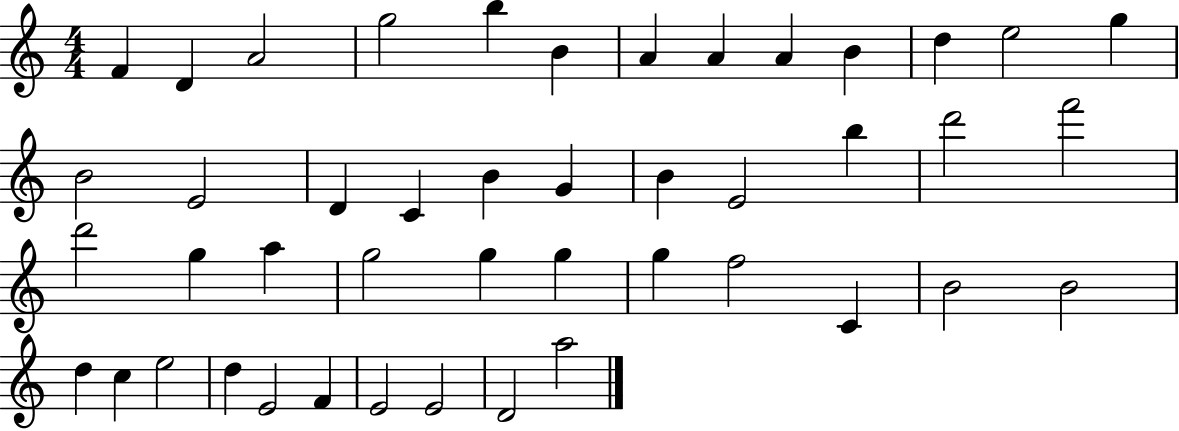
X:1
T:
M:4/4
L:1/8
K:C
F2 D2 A4 | g4 b2 B2 | A2 A2 A2 B2 | d2 e4 g2 |
B4 E4 | D2 C2 B2 G2 | B2 E4 b2 | d'4 f'4 |
d'4 g2 a2 | g4 g2 g2 | g2 f4 C2 | B4 B4 |
d2 c2 e4 | d2 E4 F2 | E4 E4 | D4 a4 |]